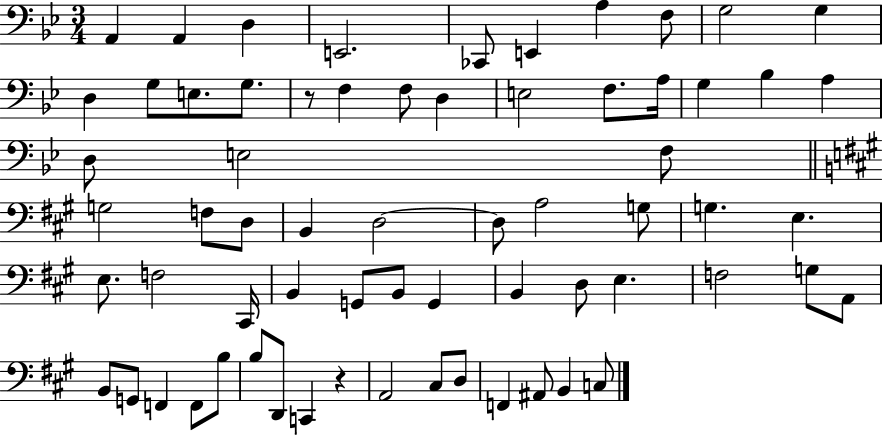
A2/q A2/q D3/q E2/h. Cb2/e E2/q A3/q F3/e G3/h G3/q D3/q G3/e E3/e. G3/e. R/e F3/q F3/e D3/q E3/h F3/e. A3/s G3/q Bb3/q A3/q D3/e E3/h F3/e G3/h F3/e D3/e B2/q D3/h D3/e A3/h G3/e G3/q. E3/q. E3/e. F3/h C#2/s B2/q G2/e B2/e G2/q B2/q D3/e E3/q. F3/h G3/e A2/e B2/e G2/e F2/q F2/e B3/e B3/e D2/e C2/q R/q A2/h C#3/e D3/e F2/q A#2/e B2/q C3/e